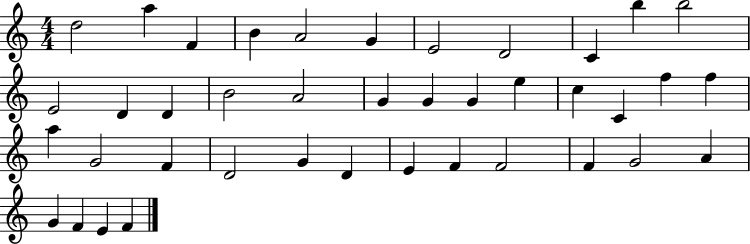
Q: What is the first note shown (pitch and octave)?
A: D5